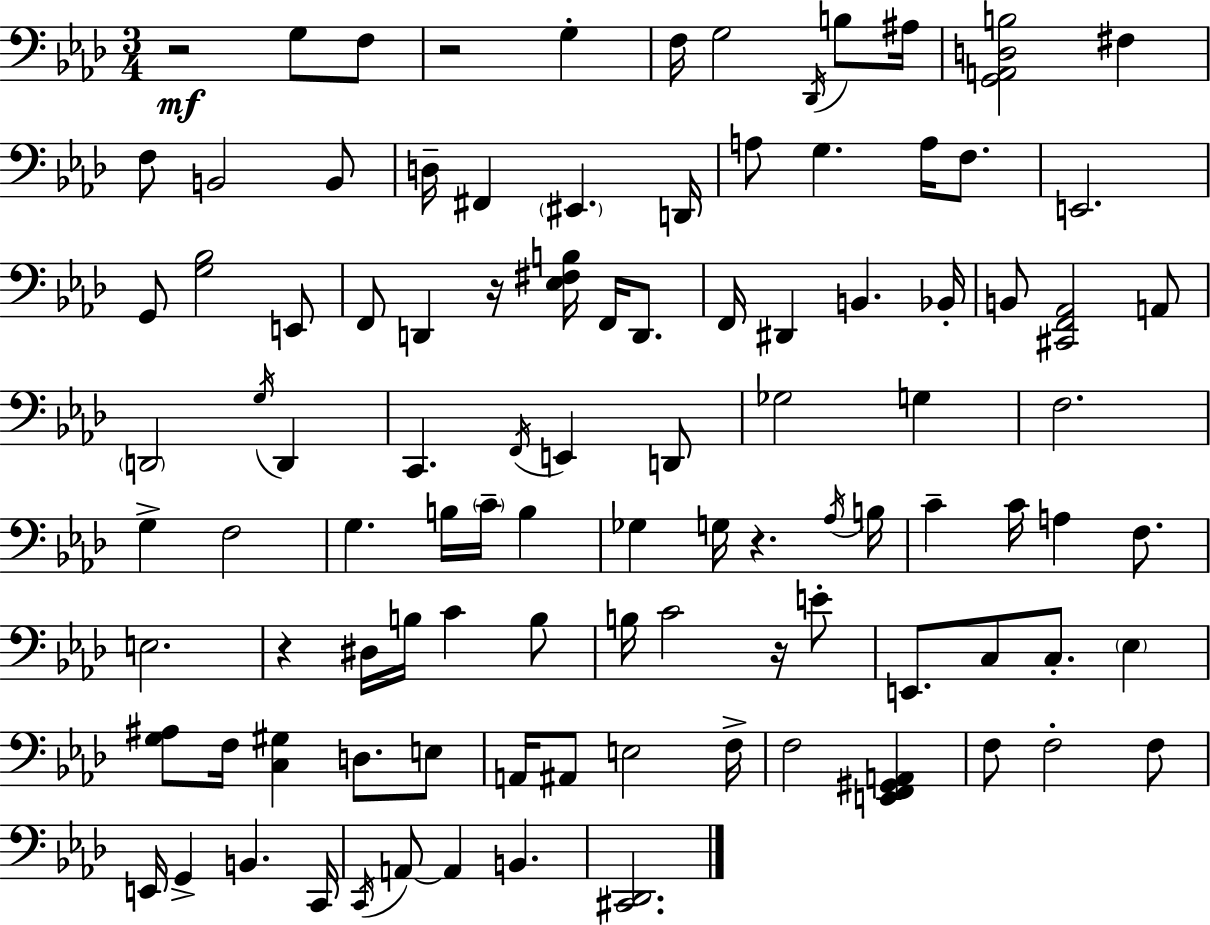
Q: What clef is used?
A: bass